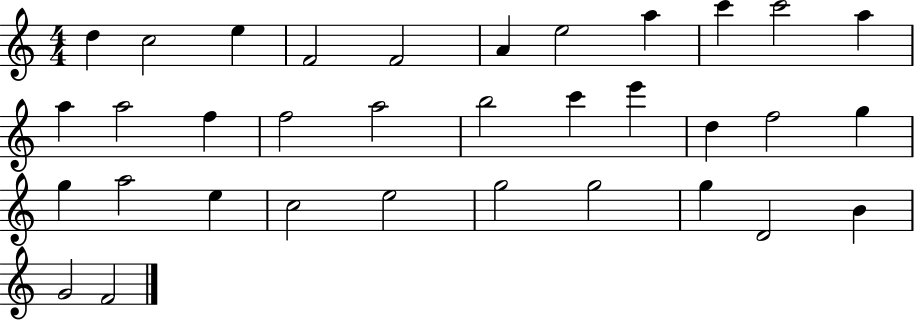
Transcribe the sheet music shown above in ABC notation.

X:1
T:
M:4/4
L:1/8
K:C
d2 c4 e2 | F4 F4 | A2 e4 a2 | c'2 c'4 a2 |
a2 a4 f2 | f4 a4 | b4 c'2 e'2 | d2 f4 g2 |
g2 a4 e2 | c4 e4 | g4 g4 | g2 D4 B2 |
G4 F4 |]